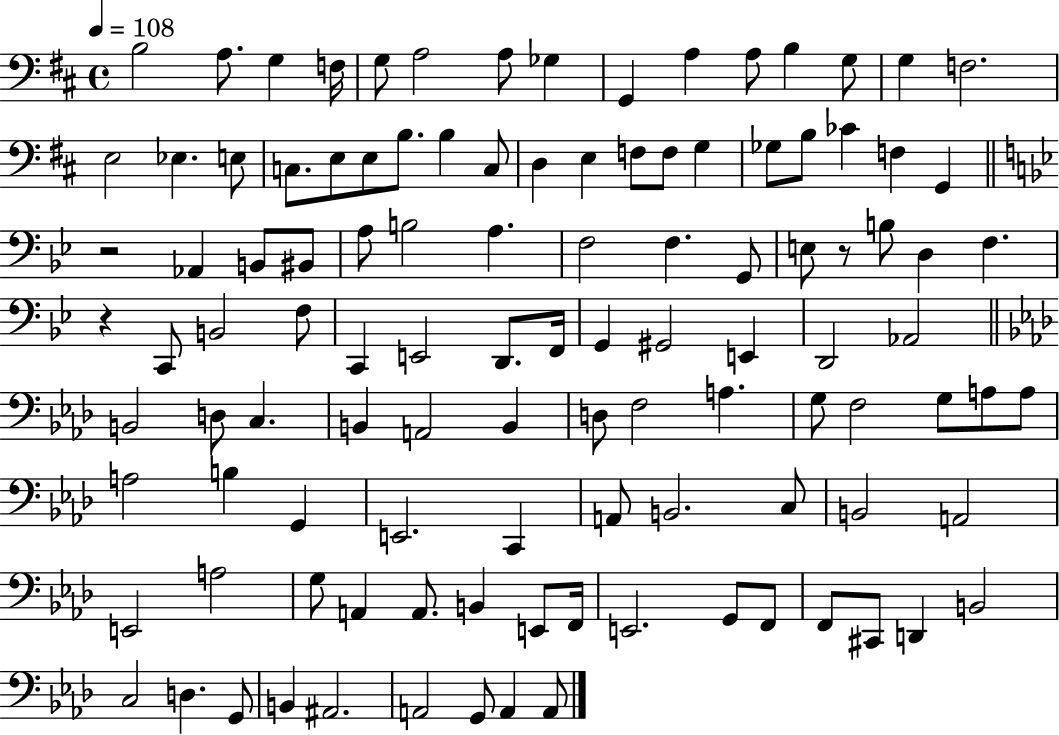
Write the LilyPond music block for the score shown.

{
  \clef bass
  \time 4/4
  \defaultTimeSignature
  \key d \major
  \tempo 4 = 108
  b2 a8. g4 f16 | g8 a2 a8 ges4 | g,4 a4 a8 b4 g8 | g4 f2. | \break e2 ees4. e8 | c8. e8 e8 b8. b4 c8 | d4 e4 f8 f8 g4 | ges8 b8 ces'4 f4 g,4 | \break \bar "||" \break \key g \minor r2 aes,4 b,8 bis,8 | a8 b2 a4. | f2 f4. g,8 | e8 r8 b8 d4 f4. | \break r4 c,8 b,2 f8 | c,4 e,2 d,8. f,16 | g,4 gis,2 e,4 | d,2 aes,2 | \break \bar "||" \break \key f \minor b,2 d8 c4. | b,4 a,2 b,4 | d8 f2 a4. | g8 f2 g8 a8 a8 | \break a2 b4 g,4 | e,2. c,4 | a,8 b,2. c8 | b,2 a,2 | \break e,2 a2 | g8 a,4 a,8. b,4 e,8 f,16 | e,2. g,8 f,8 | f,8 cis,8 d,4 b,2 | \break c2 d4. g,8 | b,4 ais,2. | a,2 g,8 a,4 a,8 | \bar "|."
}